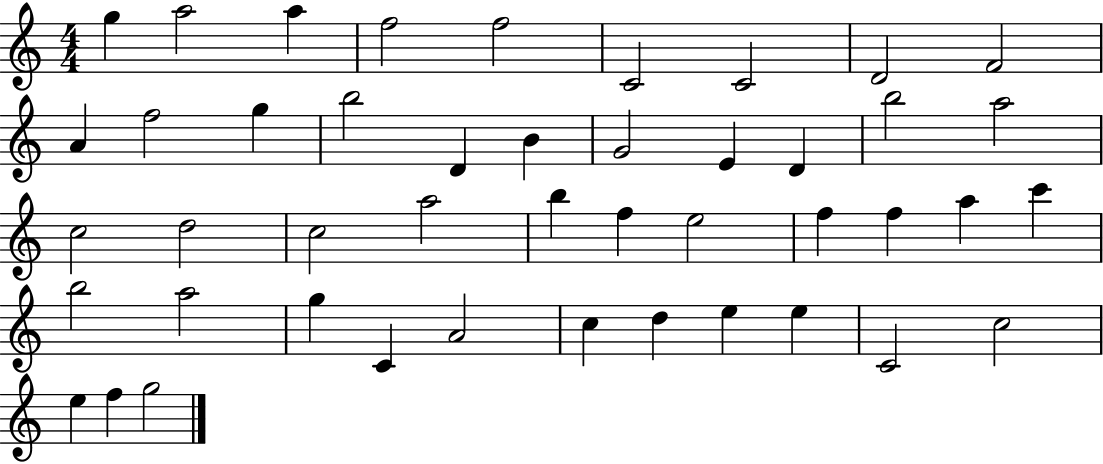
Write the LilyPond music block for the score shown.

{
  \clef treble
  \numericTimeSignature
  \time 4/4
  \key c \major
  g''4 a''2 a''4 | f''2 f''2 | c'2 c'2 | d'2 f'2 | \break a'4 f''2 g''4 | b''2 d'4 b'4 | g'2 e'4 d'4 | b''2 a''2 | \break c''2 d''2 | c''2 a''2 | b''4 f''4 e''2 | f''4 f''4 a''4 c'''4 | \break b''2 a''2 | g''4 c'4 a'2 | c''4 d''4 e''4 e''4 | c'2 c''2 | \break e''4 f''4 g''2 | \bar "|."
}